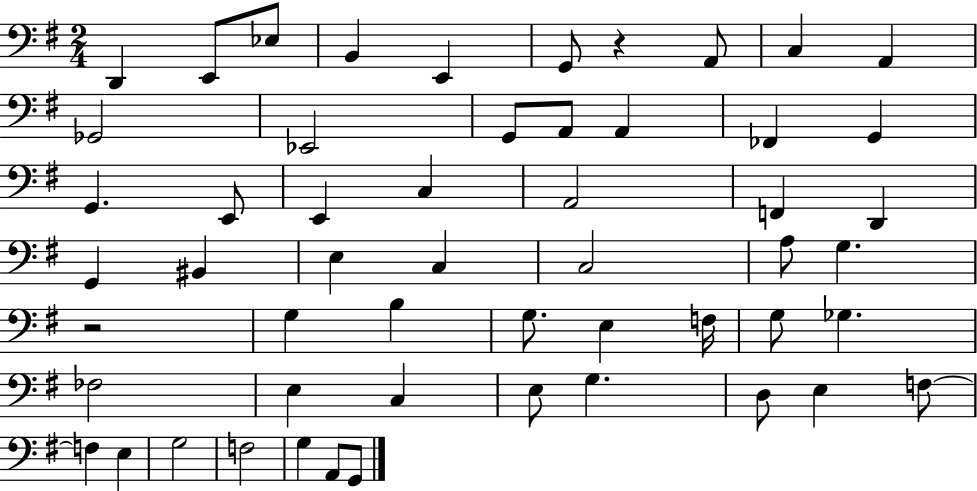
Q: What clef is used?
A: bass